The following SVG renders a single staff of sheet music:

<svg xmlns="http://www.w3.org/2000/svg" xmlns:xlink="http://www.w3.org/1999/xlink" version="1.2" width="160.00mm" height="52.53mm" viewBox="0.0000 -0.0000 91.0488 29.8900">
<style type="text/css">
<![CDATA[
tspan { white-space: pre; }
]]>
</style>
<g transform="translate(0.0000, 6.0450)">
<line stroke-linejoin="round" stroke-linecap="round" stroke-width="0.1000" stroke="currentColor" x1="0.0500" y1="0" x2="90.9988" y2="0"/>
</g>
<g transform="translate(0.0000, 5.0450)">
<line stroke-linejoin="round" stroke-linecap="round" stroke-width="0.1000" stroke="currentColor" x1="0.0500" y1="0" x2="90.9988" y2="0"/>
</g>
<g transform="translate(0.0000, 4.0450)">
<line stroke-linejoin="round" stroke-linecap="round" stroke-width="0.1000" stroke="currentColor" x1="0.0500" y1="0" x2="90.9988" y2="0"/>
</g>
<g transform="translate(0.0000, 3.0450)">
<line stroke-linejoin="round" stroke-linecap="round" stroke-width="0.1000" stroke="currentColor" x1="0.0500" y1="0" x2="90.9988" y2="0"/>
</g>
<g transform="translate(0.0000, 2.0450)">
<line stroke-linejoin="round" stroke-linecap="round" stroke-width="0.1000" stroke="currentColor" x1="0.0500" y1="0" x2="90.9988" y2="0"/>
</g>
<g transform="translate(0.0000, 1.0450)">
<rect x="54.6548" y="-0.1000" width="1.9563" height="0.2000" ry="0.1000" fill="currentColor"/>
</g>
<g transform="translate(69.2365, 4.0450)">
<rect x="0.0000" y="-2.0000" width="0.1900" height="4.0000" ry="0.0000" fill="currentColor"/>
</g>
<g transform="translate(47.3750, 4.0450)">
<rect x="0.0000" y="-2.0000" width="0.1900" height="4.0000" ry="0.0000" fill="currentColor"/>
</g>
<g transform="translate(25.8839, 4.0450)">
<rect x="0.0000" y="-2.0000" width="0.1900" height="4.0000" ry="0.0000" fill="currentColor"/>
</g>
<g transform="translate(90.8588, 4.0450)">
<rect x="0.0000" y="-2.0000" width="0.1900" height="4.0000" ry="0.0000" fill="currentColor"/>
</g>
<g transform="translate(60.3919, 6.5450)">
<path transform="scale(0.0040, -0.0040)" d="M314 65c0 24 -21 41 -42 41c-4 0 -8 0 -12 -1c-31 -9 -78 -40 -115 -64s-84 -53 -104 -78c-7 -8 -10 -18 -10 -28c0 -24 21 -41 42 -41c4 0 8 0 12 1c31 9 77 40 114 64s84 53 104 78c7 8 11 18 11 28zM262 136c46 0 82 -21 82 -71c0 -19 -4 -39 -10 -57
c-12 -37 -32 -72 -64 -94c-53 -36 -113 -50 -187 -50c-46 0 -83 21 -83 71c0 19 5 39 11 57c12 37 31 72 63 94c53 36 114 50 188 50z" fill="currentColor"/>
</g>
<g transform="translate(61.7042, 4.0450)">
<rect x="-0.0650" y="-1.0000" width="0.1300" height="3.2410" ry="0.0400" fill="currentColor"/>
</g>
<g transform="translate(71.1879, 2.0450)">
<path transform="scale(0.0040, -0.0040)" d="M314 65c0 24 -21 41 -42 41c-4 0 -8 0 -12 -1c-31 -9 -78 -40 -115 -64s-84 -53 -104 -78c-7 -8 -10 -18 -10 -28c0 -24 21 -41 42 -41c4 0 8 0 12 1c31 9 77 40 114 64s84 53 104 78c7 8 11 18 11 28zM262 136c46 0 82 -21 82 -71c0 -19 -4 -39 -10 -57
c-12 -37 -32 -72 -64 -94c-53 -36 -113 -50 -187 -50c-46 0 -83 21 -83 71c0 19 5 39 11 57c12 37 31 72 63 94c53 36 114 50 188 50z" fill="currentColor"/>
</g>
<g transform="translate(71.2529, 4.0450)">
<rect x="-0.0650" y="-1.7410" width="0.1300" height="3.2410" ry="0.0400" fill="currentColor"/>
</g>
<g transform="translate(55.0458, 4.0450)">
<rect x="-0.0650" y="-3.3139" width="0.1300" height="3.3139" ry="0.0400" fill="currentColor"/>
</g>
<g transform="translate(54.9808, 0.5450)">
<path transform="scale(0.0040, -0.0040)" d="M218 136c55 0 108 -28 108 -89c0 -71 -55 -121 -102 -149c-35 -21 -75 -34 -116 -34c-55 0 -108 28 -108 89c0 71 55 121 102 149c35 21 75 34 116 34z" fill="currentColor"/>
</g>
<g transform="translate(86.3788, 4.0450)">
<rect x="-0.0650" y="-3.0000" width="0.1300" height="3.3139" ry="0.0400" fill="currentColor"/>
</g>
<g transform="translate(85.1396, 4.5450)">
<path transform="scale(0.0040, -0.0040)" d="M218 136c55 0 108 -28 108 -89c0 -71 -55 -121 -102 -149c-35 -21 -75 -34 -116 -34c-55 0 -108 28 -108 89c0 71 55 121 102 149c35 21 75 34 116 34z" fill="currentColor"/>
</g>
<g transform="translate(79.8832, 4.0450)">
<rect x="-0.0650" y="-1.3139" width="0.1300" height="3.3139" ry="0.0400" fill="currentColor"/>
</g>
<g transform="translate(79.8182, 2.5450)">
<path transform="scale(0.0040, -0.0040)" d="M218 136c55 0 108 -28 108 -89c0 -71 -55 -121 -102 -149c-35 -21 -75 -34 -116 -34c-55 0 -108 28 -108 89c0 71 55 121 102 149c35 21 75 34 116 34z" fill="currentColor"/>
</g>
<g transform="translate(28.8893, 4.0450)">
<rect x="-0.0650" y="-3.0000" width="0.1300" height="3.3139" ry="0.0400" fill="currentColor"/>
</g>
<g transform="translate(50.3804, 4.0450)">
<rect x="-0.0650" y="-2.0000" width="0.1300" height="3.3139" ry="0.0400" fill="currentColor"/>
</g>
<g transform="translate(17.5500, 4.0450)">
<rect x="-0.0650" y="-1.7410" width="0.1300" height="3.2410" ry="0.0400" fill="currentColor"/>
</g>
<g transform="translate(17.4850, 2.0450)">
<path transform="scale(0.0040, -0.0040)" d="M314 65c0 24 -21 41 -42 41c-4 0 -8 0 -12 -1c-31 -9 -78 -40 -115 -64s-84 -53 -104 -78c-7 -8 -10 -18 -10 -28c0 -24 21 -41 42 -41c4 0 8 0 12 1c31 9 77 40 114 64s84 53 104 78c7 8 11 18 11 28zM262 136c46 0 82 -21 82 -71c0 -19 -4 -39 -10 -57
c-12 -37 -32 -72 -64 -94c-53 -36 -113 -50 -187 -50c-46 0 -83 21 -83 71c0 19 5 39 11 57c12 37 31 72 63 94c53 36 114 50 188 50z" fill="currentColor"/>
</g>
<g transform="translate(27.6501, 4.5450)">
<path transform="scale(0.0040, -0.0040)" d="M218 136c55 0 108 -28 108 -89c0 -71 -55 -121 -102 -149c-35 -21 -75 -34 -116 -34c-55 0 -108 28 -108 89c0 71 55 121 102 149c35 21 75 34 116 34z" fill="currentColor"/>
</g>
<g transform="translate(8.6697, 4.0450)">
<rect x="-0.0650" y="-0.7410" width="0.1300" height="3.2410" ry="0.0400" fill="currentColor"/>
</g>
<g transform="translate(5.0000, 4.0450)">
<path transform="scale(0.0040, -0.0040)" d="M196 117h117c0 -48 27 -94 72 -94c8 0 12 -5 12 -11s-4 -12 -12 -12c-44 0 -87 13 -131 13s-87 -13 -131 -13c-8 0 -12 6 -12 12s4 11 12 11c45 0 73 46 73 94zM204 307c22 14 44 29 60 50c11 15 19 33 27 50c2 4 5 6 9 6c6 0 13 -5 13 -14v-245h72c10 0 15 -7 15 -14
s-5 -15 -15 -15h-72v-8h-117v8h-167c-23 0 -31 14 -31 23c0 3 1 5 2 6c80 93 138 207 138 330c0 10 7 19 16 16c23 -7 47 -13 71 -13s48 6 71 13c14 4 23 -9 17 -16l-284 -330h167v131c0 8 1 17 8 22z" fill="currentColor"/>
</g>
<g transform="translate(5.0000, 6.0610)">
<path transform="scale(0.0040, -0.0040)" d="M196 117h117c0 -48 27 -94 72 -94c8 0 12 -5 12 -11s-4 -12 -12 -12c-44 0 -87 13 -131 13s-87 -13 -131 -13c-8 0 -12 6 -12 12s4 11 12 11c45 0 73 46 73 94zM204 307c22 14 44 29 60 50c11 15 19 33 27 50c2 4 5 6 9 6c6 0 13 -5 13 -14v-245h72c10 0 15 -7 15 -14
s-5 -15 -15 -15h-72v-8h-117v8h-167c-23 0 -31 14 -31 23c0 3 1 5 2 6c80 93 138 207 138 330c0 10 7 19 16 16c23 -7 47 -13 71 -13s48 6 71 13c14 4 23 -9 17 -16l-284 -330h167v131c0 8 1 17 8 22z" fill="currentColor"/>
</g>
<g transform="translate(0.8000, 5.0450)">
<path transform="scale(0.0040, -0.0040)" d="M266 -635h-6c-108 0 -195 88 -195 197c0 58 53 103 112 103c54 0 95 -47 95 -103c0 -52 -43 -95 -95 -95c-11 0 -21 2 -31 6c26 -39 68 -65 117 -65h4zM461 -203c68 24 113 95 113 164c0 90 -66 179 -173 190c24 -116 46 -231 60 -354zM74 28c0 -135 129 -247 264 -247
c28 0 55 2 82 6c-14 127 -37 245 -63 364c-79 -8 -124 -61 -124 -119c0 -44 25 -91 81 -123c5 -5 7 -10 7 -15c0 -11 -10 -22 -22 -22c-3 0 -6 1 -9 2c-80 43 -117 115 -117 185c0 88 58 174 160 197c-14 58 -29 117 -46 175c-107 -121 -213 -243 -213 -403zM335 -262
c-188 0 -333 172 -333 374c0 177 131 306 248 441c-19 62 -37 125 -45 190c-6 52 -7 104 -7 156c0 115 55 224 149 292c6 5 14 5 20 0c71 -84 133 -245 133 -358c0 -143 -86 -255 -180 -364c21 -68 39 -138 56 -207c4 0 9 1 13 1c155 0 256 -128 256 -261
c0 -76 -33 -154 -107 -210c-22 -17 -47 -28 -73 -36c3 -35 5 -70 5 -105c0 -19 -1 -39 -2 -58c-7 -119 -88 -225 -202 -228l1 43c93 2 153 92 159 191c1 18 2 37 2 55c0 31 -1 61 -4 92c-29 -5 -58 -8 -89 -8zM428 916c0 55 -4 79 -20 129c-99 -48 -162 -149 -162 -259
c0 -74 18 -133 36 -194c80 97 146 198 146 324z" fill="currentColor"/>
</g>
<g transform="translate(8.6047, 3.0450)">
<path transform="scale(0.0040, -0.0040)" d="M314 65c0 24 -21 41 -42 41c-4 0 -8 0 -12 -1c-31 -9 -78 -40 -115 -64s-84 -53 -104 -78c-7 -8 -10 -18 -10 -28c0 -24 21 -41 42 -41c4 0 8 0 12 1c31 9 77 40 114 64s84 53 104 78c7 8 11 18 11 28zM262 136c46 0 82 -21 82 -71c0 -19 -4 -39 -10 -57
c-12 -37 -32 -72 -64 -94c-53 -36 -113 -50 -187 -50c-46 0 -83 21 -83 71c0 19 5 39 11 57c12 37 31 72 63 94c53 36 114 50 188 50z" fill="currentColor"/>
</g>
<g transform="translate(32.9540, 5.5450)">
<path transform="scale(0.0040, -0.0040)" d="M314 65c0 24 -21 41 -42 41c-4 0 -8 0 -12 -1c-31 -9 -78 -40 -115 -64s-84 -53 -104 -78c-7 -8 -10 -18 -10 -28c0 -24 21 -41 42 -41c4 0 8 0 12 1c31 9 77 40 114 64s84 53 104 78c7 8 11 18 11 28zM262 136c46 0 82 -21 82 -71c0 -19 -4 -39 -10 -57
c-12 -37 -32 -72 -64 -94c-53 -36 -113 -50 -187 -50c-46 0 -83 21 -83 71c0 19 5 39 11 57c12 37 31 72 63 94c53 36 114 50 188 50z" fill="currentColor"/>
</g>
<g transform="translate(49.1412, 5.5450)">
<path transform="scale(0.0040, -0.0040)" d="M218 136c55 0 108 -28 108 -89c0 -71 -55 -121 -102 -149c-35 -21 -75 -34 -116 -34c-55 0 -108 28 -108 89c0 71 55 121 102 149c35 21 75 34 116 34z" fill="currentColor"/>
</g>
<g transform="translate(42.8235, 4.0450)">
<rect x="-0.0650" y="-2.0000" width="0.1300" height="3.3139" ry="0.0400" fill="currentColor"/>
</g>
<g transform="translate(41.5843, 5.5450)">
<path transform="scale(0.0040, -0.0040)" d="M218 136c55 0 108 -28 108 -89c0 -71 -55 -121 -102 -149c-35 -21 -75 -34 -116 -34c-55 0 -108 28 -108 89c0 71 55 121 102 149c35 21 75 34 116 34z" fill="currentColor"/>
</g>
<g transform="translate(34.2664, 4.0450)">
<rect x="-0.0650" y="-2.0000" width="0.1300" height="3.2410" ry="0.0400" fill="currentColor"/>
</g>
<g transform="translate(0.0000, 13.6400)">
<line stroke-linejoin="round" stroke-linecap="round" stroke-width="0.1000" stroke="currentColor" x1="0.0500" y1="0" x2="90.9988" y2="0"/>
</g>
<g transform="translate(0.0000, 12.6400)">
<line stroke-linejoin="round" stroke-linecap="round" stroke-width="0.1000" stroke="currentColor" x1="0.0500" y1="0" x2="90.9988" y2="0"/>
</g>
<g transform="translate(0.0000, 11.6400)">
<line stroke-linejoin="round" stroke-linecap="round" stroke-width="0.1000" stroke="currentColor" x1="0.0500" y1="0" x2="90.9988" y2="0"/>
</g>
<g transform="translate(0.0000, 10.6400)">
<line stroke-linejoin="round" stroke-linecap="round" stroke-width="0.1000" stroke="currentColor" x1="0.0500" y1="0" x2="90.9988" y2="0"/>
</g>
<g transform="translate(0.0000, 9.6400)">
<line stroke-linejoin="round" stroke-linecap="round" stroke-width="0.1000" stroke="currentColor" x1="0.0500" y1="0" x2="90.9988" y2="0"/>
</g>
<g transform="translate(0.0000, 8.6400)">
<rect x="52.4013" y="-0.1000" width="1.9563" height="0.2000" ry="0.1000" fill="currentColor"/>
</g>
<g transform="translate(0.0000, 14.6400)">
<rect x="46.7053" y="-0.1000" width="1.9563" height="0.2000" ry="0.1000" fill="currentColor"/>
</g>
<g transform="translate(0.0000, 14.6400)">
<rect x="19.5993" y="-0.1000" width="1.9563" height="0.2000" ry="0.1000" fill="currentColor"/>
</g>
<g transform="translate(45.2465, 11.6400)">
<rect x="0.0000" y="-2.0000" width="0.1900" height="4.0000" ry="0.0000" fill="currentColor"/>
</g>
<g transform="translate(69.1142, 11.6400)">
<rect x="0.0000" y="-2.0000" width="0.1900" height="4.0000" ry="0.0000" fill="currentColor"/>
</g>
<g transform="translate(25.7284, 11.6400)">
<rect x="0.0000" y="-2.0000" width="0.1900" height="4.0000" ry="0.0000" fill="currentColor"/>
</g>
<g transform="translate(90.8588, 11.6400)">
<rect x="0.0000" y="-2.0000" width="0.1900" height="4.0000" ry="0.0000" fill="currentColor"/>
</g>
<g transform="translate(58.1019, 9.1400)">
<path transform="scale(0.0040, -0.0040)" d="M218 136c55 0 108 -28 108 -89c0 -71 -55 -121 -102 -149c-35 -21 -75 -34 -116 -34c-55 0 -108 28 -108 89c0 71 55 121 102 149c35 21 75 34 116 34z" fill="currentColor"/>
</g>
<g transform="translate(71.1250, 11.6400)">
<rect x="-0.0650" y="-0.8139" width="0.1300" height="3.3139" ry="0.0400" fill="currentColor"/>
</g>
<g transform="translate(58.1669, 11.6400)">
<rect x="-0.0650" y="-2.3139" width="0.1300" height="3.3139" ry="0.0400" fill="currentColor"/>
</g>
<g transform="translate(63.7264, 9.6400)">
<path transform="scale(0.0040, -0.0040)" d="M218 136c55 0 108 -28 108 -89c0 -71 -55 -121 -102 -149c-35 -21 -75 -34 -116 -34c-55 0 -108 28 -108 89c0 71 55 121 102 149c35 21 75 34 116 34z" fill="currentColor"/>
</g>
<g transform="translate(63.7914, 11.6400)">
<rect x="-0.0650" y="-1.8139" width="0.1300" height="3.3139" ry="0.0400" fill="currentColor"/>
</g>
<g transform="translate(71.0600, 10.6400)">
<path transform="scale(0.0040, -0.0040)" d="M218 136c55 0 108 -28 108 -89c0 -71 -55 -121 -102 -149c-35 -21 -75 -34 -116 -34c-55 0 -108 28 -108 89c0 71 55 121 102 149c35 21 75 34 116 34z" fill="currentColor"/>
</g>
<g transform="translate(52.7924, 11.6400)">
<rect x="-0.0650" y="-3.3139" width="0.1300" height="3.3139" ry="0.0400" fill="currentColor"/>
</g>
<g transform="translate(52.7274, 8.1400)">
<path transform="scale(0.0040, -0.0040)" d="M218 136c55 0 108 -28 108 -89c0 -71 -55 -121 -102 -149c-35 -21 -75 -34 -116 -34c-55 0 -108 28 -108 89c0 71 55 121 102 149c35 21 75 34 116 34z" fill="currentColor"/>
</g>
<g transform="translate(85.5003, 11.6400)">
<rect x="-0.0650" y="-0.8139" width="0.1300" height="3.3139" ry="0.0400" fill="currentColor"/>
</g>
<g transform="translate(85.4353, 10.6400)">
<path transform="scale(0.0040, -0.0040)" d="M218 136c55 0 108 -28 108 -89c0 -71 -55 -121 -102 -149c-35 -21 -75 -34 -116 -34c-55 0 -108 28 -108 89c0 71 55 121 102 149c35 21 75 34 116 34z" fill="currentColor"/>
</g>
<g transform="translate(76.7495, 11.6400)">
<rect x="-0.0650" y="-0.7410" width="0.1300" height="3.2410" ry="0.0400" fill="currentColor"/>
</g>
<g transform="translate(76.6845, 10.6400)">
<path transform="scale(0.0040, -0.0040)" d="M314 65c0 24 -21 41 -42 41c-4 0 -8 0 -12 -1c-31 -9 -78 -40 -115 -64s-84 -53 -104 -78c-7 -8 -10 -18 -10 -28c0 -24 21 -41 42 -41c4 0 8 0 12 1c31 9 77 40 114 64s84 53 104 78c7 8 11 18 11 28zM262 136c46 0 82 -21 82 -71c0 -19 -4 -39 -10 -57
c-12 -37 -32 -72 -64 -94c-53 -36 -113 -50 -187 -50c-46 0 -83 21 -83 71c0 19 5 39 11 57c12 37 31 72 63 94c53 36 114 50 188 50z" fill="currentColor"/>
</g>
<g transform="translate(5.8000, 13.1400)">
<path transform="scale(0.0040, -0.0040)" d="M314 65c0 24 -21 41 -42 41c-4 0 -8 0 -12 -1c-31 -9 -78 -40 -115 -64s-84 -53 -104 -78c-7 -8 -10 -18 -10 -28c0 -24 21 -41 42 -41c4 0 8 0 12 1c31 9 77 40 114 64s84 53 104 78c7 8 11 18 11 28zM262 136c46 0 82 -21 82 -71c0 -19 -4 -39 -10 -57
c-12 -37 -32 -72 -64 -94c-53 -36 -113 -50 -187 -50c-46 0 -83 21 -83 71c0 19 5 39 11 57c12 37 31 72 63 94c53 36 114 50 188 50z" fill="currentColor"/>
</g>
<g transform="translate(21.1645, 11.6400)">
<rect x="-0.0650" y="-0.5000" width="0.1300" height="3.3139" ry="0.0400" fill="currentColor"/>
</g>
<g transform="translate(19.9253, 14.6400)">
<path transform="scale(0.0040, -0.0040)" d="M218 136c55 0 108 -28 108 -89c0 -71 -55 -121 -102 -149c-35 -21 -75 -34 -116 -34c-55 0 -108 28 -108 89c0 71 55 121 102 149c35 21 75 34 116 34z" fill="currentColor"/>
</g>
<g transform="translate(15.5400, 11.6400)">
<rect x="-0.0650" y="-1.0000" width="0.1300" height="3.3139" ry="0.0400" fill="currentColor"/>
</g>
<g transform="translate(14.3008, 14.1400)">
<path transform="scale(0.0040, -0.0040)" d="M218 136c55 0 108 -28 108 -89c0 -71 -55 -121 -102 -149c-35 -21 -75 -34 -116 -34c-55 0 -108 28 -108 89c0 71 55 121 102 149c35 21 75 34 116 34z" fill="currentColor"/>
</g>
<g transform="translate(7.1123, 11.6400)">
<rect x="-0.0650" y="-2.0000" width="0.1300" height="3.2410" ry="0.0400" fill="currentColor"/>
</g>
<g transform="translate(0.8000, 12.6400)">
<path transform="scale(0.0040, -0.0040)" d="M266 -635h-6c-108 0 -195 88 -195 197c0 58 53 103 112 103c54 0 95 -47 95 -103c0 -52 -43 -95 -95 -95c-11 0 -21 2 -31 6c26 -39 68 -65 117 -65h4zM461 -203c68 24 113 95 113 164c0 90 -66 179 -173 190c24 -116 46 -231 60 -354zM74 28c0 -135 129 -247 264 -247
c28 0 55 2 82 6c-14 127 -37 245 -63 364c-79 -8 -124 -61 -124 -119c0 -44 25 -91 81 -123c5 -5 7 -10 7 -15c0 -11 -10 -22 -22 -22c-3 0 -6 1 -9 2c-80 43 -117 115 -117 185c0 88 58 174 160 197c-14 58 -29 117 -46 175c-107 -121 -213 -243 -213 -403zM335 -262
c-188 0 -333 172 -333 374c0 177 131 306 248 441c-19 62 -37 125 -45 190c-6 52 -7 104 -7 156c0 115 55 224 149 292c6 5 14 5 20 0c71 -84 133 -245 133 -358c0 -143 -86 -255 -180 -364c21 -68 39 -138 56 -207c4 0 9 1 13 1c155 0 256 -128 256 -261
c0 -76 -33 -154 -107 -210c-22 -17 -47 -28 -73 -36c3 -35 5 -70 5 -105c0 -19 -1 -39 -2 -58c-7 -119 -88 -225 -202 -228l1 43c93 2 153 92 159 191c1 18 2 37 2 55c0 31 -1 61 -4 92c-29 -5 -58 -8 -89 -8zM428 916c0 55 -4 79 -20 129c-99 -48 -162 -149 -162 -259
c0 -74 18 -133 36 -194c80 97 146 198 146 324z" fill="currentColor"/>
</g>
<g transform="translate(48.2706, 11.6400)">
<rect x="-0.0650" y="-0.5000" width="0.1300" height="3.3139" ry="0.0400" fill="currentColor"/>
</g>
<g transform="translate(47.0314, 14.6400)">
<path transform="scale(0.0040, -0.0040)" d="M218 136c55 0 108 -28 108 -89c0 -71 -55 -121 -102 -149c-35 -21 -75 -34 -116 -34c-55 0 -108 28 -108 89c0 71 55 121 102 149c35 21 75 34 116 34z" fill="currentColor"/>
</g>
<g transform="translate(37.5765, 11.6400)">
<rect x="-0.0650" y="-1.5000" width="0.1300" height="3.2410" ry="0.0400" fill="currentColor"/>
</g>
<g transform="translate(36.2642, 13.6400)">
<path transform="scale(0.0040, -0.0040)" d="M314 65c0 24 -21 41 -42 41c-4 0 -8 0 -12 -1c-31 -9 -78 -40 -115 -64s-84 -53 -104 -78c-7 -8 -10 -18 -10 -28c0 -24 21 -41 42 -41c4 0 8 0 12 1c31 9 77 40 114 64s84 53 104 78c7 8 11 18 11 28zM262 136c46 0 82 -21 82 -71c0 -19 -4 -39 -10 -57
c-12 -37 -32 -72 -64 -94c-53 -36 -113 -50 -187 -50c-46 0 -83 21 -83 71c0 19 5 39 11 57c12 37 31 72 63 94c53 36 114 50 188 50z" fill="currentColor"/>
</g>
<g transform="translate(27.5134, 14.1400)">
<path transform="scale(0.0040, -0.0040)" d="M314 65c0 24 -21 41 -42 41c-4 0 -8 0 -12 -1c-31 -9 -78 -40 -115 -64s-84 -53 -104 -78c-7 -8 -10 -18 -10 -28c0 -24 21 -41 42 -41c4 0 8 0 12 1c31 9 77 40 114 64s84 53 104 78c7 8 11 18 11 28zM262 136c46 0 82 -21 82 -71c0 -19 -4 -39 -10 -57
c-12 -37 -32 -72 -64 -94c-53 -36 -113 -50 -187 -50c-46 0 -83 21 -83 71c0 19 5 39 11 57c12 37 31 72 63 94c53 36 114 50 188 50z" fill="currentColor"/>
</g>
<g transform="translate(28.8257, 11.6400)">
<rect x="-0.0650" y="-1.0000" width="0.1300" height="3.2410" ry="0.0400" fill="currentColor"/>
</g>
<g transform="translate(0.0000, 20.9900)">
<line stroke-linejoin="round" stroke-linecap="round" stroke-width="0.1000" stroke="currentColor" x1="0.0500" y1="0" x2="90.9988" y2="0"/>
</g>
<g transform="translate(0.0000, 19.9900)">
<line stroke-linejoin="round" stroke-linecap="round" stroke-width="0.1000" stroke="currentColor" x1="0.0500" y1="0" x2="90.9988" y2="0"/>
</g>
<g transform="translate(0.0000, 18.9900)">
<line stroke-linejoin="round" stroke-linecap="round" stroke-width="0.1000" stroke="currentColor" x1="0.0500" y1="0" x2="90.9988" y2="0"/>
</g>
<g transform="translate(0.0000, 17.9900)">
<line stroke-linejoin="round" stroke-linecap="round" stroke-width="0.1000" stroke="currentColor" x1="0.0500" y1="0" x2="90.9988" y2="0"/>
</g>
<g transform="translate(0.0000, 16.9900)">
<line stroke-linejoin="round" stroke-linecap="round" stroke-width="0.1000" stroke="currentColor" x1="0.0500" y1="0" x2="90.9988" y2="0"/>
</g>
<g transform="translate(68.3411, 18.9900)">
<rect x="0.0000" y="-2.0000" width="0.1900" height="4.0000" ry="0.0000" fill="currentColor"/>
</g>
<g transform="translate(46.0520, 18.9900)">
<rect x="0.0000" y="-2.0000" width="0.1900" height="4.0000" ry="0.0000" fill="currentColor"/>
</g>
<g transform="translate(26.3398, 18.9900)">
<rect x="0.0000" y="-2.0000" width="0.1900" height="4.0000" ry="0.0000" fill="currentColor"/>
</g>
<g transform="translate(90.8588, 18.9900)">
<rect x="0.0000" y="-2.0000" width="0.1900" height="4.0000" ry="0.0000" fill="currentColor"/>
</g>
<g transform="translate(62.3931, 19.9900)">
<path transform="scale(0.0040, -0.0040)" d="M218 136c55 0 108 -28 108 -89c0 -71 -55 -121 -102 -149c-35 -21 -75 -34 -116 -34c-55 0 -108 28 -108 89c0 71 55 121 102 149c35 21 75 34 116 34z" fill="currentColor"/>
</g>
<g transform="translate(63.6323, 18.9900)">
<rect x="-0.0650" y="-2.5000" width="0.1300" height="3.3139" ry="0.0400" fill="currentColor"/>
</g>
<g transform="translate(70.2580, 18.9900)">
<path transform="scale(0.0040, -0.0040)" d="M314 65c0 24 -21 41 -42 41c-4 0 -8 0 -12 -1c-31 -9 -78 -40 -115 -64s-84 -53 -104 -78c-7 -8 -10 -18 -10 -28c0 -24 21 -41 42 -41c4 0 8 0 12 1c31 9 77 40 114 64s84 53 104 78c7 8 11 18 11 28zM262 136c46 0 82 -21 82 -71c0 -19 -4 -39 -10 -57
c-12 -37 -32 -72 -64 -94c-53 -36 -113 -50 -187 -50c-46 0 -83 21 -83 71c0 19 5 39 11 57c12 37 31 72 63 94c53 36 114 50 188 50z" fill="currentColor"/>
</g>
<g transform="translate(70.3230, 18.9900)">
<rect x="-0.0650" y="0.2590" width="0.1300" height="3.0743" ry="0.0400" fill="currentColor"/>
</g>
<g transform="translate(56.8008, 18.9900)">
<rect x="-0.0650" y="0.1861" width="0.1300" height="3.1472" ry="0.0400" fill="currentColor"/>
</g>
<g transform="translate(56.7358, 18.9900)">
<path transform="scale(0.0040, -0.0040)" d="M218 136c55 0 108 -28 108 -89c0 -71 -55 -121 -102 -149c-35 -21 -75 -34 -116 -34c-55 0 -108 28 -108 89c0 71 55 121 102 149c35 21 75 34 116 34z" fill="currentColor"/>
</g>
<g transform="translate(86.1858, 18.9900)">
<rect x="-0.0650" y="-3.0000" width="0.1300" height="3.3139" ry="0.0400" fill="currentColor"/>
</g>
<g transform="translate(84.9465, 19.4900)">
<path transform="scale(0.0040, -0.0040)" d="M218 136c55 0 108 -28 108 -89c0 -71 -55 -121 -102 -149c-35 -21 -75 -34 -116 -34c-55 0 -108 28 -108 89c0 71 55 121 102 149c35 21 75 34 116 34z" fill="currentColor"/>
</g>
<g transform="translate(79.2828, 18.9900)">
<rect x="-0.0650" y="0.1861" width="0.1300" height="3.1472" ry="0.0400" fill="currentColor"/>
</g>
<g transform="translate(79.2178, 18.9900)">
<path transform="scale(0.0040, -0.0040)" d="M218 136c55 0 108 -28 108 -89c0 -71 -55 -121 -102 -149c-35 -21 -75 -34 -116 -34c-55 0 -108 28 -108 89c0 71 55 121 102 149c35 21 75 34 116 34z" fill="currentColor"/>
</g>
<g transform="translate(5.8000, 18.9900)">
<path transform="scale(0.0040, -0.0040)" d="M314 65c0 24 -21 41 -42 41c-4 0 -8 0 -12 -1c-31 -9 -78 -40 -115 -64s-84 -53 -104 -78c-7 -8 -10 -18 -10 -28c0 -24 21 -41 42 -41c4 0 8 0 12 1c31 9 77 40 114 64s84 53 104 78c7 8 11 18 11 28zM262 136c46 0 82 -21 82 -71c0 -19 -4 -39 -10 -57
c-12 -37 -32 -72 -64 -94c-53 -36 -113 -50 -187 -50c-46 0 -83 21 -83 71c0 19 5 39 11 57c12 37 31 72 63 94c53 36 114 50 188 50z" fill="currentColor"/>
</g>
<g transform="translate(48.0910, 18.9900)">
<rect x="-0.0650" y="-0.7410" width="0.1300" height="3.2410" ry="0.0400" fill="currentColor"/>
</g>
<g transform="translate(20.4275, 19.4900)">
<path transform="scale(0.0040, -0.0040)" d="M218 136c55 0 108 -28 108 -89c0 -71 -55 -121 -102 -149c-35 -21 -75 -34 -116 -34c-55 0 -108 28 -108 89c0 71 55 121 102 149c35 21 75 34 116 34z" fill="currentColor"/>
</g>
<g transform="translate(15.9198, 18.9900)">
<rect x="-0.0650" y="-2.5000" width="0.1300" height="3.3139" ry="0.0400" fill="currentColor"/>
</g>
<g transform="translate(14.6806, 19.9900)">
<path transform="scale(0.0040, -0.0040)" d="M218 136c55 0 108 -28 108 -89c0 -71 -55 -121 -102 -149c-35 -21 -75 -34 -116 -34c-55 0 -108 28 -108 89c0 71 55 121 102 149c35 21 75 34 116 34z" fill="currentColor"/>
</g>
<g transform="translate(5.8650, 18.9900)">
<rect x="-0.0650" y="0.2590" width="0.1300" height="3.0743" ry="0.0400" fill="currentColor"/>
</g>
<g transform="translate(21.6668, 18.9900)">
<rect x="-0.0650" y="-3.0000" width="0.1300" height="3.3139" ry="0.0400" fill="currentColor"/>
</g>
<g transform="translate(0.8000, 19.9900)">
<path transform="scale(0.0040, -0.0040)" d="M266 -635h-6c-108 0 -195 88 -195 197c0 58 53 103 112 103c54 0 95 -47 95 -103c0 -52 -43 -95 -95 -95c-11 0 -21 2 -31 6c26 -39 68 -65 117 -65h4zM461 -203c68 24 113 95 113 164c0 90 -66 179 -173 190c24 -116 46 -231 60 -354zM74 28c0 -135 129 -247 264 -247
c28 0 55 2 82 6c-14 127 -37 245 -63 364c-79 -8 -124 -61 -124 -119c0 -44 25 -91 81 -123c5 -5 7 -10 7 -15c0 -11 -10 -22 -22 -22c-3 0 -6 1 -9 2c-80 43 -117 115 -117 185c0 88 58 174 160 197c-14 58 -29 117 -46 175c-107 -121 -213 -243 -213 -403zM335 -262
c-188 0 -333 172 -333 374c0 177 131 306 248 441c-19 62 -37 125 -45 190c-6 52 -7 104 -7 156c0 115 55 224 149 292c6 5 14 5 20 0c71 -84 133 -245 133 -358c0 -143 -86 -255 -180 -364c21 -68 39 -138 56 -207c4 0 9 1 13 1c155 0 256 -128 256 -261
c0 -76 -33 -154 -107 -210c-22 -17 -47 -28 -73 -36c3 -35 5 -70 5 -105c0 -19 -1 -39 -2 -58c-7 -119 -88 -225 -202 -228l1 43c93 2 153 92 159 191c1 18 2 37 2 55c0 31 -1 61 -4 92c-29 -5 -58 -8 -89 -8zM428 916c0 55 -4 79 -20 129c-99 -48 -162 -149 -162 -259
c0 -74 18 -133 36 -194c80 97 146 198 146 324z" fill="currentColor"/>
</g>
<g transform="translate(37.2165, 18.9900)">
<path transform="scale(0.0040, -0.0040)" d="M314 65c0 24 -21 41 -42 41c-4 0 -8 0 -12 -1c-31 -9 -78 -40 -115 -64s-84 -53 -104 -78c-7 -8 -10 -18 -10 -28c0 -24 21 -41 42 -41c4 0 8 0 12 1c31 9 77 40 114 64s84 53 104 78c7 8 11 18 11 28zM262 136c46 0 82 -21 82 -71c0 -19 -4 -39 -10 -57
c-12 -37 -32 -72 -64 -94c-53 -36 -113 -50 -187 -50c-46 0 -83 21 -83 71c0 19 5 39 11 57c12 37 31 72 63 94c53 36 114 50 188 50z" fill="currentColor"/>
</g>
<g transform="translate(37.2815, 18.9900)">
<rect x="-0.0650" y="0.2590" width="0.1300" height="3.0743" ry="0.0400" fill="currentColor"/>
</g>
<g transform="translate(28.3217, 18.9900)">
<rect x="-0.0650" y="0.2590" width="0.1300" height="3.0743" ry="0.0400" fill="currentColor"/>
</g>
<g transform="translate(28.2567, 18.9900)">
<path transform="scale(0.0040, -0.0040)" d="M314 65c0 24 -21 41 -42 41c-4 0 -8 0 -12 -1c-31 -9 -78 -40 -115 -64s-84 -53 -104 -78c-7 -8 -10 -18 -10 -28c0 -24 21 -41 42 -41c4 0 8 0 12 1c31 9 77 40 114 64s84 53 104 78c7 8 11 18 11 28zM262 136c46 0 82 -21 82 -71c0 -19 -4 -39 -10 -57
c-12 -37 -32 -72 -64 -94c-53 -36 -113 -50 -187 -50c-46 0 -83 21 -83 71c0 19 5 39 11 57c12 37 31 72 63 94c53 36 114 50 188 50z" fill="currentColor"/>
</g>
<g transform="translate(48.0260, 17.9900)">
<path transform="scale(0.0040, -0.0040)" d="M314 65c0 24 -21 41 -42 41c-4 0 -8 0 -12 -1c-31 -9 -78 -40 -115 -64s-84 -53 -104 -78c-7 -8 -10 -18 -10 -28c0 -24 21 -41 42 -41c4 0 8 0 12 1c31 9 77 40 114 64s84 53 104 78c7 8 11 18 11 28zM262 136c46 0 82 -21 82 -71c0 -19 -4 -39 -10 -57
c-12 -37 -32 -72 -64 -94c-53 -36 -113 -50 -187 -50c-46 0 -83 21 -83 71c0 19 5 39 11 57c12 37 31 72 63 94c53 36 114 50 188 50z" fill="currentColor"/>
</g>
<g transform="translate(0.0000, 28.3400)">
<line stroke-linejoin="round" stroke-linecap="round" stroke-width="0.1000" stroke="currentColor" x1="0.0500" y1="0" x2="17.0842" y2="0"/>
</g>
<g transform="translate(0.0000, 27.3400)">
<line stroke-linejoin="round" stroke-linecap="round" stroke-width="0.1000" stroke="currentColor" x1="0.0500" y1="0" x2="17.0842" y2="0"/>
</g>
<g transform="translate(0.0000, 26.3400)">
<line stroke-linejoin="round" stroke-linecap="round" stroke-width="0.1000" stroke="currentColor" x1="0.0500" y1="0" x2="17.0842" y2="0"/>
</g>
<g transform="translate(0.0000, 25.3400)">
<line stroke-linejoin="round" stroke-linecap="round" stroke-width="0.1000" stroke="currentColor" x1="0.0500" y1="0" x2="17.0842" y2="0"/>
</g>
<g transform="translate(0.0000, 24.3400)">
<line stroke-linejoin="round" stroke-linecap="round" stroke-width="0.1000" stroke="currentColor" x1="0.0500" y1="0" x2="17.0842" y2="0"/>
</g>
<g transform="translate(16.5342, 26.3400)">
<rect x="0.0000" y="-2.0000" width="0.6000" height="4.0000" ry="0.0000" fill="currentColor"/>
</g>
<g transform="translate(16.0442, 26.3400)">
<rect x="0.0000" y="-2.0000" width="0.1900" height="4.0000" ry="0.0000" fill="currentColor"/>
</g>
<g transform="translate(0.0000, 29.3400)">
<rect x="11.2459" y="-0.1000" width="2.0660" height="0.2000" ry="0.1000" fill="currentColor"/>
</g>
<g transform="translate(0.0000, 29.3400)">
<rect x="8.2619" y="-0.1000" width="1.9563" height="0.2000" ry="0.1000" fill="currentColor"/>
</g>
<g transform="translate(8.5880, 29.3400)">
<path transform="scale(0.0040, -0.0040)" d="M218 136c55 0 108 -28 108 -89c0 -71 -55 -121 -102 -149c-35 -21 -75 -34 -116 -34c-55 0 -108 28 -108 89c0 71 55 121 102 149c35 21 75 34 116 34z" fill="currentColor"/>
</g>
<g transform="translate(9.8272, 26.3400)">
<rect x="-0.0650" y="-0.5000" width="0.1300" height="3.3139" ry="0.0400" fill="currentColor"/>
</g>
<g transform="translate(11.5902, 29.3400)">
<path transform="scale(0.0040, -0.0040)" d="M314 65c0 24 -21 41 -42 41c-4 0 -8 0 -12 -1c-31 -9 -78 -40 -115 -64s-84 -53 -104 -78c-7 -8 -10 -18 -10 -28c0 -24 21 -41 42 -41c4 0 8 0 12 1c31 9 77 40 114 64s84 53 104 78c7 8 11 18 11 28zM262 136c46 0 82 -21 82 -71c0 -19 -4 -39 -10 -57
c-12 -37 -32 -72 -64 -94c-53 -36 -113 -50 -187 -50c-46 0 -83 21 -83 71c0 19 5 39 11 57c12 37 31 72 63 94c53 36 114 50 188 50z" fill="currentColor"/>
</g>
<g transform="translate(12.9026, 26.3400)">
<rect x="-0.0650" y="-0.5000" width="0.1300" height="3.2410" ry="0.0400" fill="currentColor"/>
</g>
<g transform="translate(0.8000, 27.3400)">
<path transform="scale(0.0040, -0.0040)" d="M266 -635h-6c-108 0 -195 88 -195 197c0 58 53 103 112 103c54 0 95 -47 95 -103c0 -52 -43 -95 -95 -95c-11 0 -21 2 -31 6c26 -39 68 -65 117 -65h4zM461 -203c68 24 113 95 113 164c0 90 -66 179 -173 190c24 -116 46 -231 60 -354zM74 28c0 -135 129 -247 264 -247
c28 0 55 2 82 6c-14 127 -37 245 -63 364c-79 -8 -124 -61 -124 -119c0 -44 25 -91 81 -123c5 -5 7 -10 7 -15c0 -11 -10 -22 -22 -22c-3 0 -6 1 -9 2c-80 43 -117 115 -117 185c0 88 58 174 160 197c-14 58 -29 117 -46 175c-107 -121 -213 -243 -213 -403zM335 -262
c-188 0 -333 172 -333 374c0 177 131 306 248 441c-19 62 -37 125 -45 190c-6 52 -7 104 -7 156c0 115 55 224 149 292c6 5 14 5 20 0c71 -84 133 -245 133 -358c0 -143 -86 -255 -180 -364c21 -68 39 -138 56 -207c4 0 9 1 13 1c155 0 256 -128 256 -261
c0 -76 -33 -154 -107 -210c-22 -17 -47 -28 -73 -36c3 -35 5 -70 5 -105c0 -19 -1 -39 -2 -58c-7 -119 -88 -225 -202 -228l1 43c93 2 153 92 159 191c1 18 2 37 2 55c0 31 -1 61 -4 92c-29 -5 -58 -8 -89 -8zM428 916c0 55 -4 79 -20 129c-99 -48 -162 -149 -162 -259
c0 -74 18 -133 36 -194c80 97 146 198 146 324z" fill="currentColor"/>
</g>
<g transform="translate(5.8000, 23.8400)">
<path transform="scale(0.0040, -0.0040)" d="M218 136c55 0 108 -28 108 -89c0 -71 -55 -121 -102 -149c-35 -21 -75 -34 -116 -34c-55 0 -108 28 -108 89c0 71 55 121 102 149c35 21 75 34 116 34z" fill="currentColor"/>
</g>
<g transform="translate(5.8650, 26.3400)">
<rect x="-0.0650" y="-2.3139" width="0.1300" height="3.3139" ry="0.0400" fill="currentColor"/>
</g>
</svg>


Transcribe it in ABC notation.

X:1
T:
M:4/4
L:1/8
K:C
d4 f4 | A2 F4 F2 | F2 b2 D4 | f4 e2 A2 |
F4 D2 C2 | D4 E4 | C2 b2 g2 f2 | d2 d4 d2 |
B4 G2 A2 | B4 B4 | d4 B2 G2 | B4 B2 A2 |
g2 C2 C4 |]